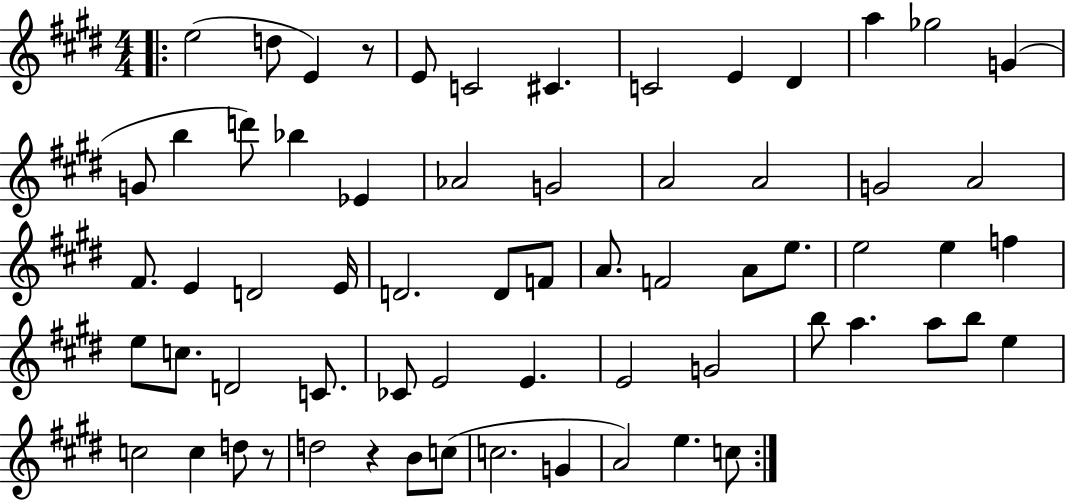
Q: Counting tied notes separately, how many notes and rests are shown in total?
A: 65